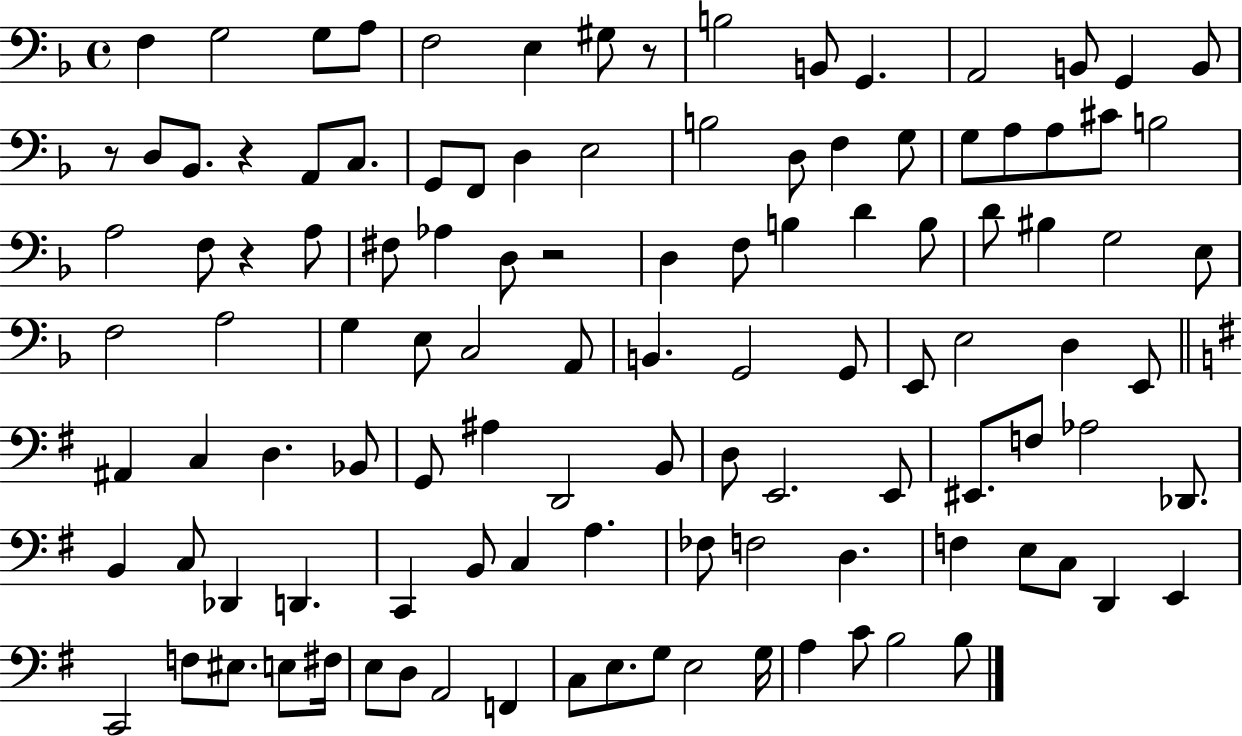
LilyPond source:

{
  \clef bass
  \time 4/4
  \defaultTimeSignature
  \key f \major
  f4 g2 g8 a8 | f2 e4 gis8 r8 | b2 b,8 g,4. | a,2 b,8 g,4 b,8 | \break r8 d8 bes,8. r4 a,8 c8. | g,8 f,8 d4 e2 | b2 d8 f4 g8 | g8 a8 a8 cis'8 b2 | \break a2 f8 r4 a8 | fis8 aes4 d8 r2 | d4 f8 b4 d'4 b8 | d'8 bis4 g2 e8 | \break f2 a2 | g4 e8 c2 a,8 | b,4. g,2 g,8 | e,8 e2 d4 e,8 | \break \bar "||" \break \key g \major ais,4 c4 d4. bes,8 | g,8 ais4 d,2 b,8 | d8 e,2. e,8 | eis,8. f8 aes2 des,8. | \break b,4 c8 des,4 d,4. | c,4 b,8 c4 a4. | fes8 f2 d4. | f4 e8 c8 d,4 e,4 | \break c,2 f8 eis8. e8 fis16 | e8 d8 a,2 f,4 | c8 e8. g8 e2 g16 | a4 c'8 b2 b8 | \break \bar "|."
}